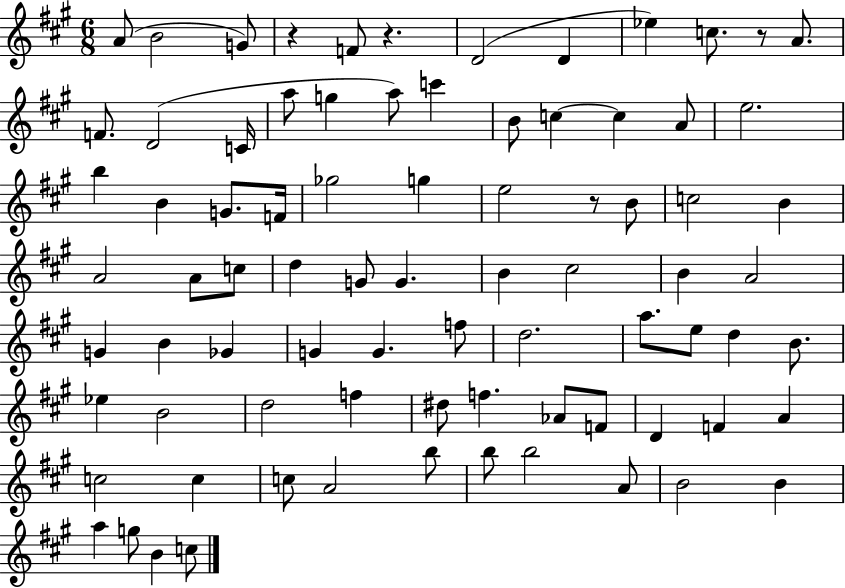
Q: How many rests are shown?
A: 4